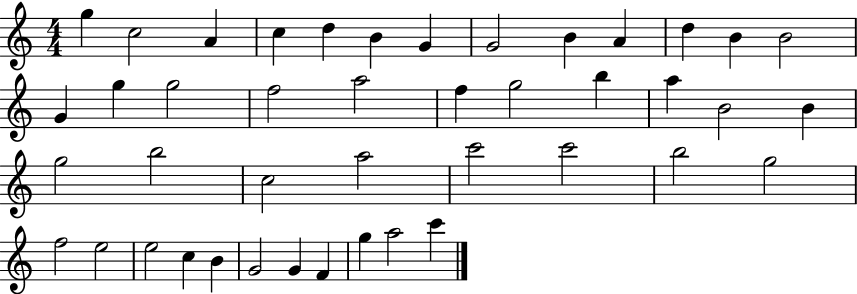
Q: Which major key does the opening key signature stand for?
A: C major